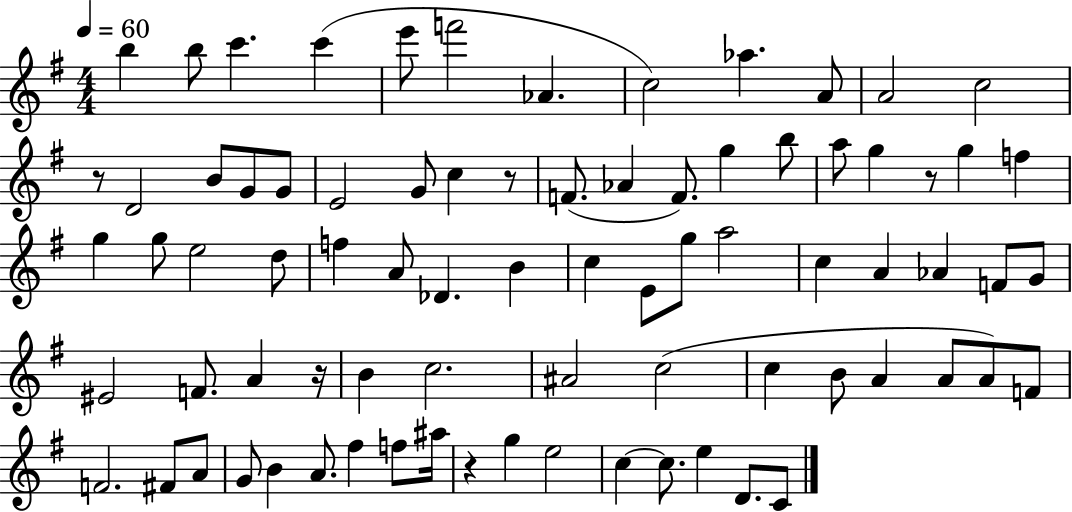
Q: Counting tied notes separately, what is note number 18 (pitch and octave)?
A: G4